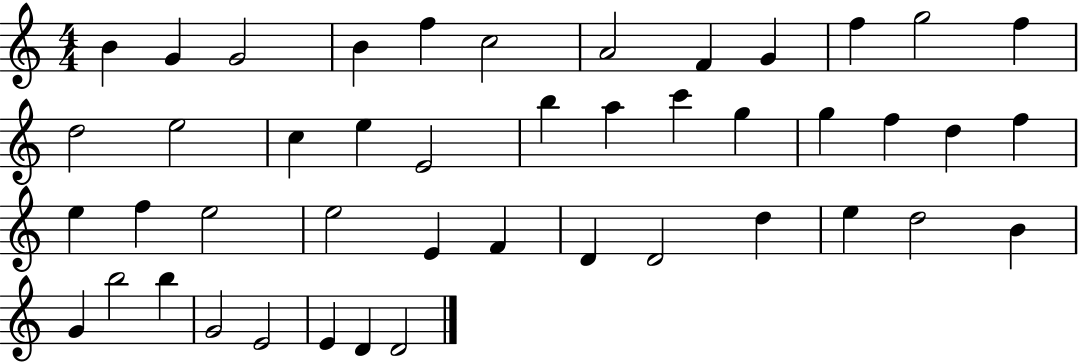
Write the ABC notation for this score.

X:1
T:
M:4/4
L:1/8
K:C
B2 G2 G4 | B2 f2 c4 | A4 F2 G2 | f2 g4 f2 |
d4 e4 | c2 e2 E4 | b2 a2 c'2 g2 | g2 f2 d2 f2 |
e2 f2 e4 | e4 E2 F2 | D2 D4 d2 | e2 d4 B2 |
G2 b4 b2 | G4 E4 | E2 D2 D4 |]